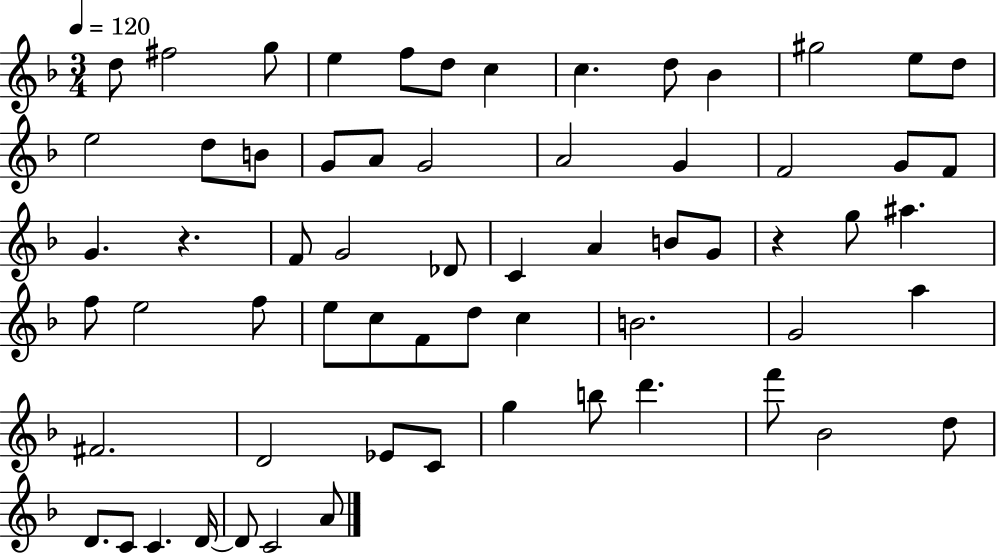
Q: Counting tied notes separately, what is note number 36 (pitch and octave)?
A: E5